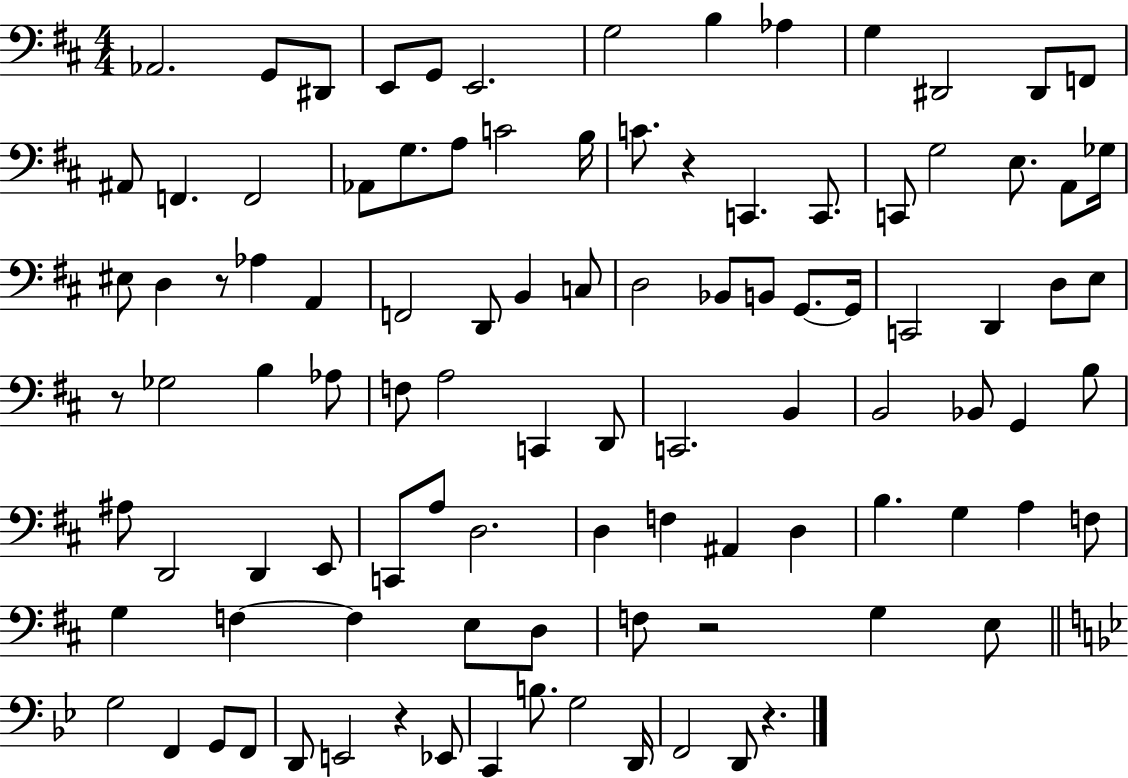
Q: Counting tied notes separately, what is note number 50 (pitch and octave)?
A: F3